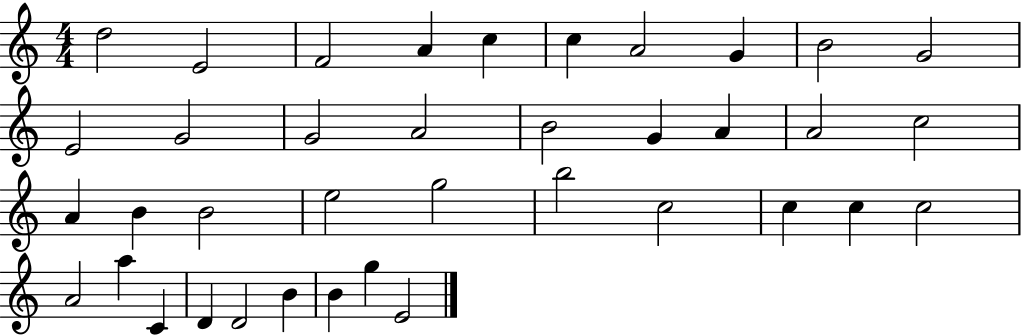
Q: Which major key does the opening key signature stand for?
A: C major